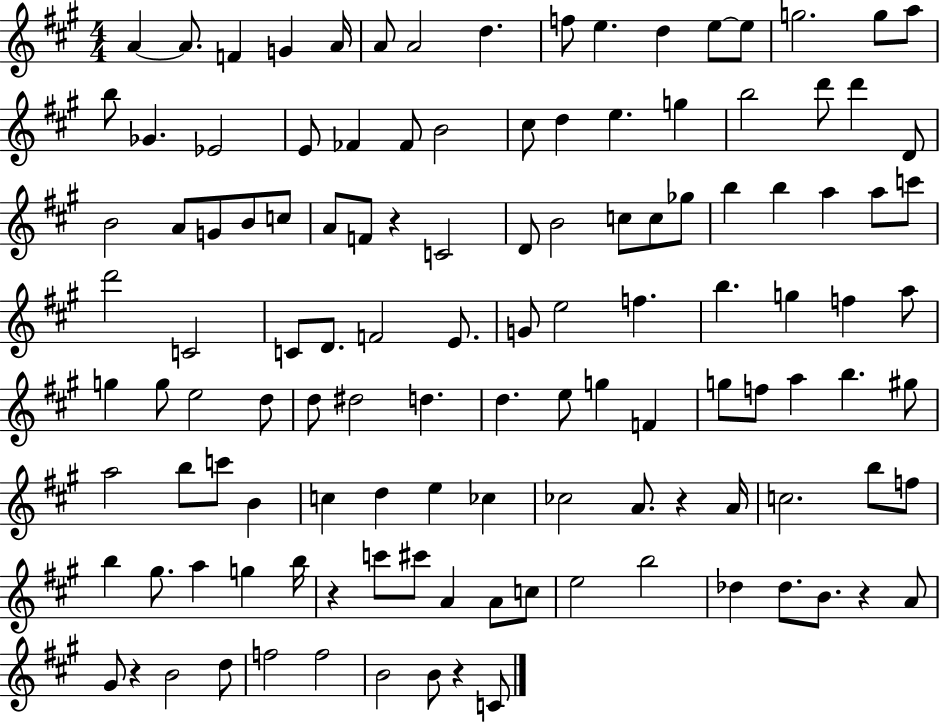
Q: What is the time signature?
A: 4/4